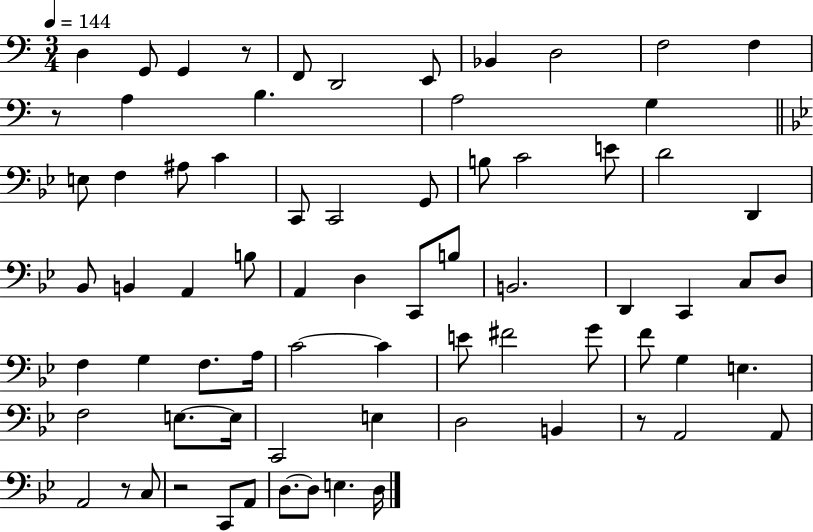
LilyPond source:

{
  \clef bass
  \numericTimeSignature
  \time 3/4
  \key c \major
  \tempo 4 = 144
  d4 g,8 g,4 r8 | f,8 d,2 e,8 | bes,4 d2 | f2 f4 | \break r8 a4 b4. | a2 g4 | \bar "||" \break \key g \minor e8 f4 ais8 c'4 | c,8 c,2 g,8 | b8 c'2 e'8 | d'2 d,4 | \break bes,8 b,4 a,4 b8 | a,4 d4 c,8 b8 | b,2. | d,4 c,4 c8 d8 | \break f4 g4 f8. a16 | c'2~ c'4 | e'8 fis'2 g'8 | f'8 g4 e4. | \break f2 e8.~ e16 | c,2 e4 | d2 b,4 | r8 a,2 a,8 | \break a,2 r8 c8 | r2 c,8 a,8 | d8.~ d8 e4. d16 | \bar "|."
}